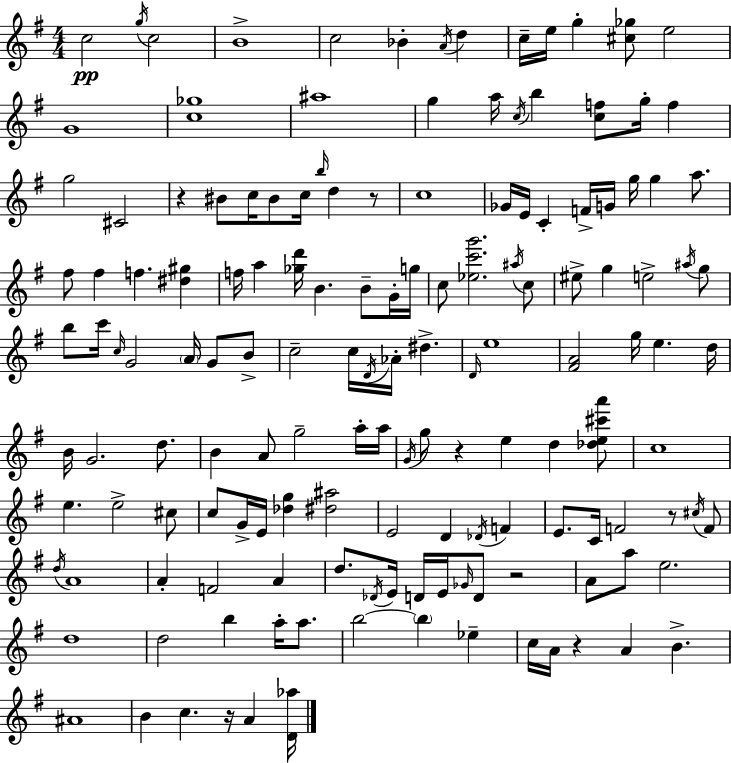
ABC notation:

X:1
T:
M:4/4
L:1/8
K:G
!pp!c4 {/g/2} c4 | !accent!B8 | c4 ._B2 {/A/2} d2 | !tenuto!c/2 e/2 .g2 [^c_g] e4 |
G8 | [c_g]8 | ^a8 | g2 a/2 {/c/2} b2 [c=f] .g/2 =f2 |
g4 ^C4 | z2 ^B c/2 ^B c/2 {=b/2} d2 z | c8 | _G/2 E/2 .C2 !accent!=F/2 =G/2 =g/2 =g2 a3/2 |
f f2 =f3 [^d^g]2 | =f/2 a2 [_gd']/2 B3 !tenuto!B .=G/2 =g/2 | c [_ec'g']6 {/^a/2} c | !accent!^e g2 !accent!=e4 {/^a/2} g |
b c'/2 {c/2} G4 A/2 G !accent!B | !tenuto!c4 c/2 {/D/2} ._A/2 !accent!^d3 | {D/2} e8 | [FA]4 g/2 e3 d/2 |
B/2 G6 d3/2 | B2 A !tenuto!g4 .a/2 a/2 | {/G/2} g z2 e2 d2 [_de^c'a'] | c8 |
e3 !accent!e4 ^c | c !accent!G/2 E/2 [_dg]2 [^d^a]4 | E4 D2 {/_D/2} =F2 | E3/2 C/2 =F4 z {/^c/2} =F |
{/d/2} A8 | .A2 =F4 A2 | d3/2 {/_D/2} E/2 =D/2 E/2 {_G/2} =D z4 | A a e6 |
d8 | d4 b2 .a/2 a3/2 | b4- b2 !tenuto!_e2 | c/2 A/2 z2 A2 !accent!B3 |
^A8 | B2 c3 z/2 A2 [D_a]/2 |]